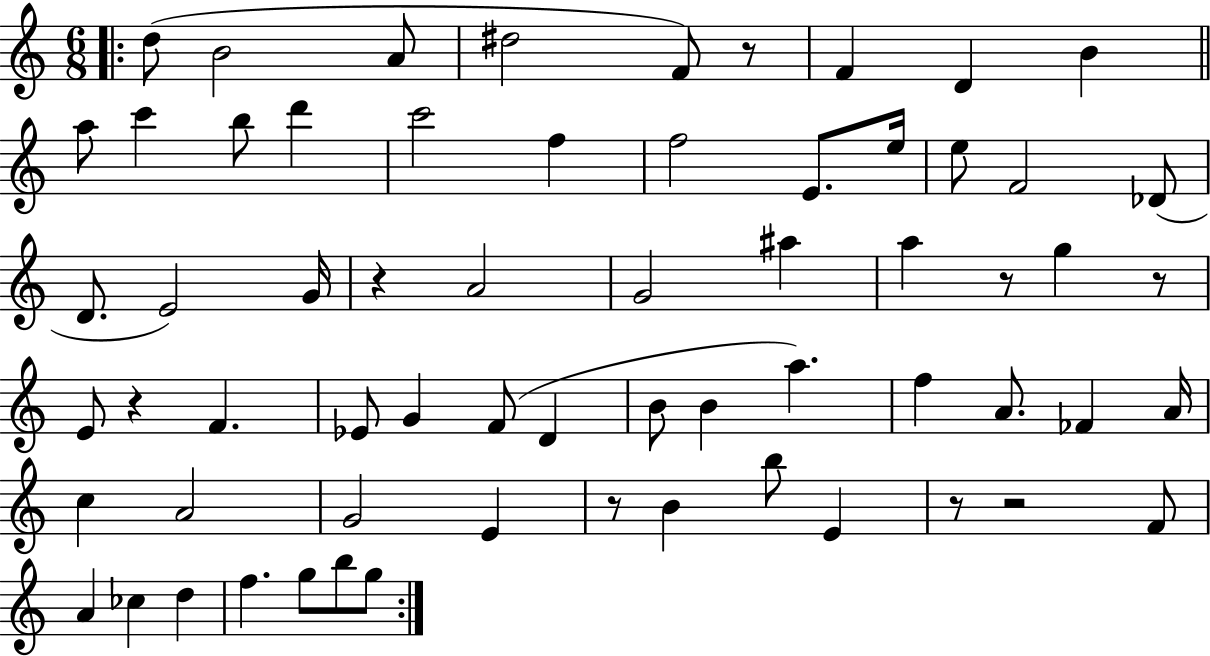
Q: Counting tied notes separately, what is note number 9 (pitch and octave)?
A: A5